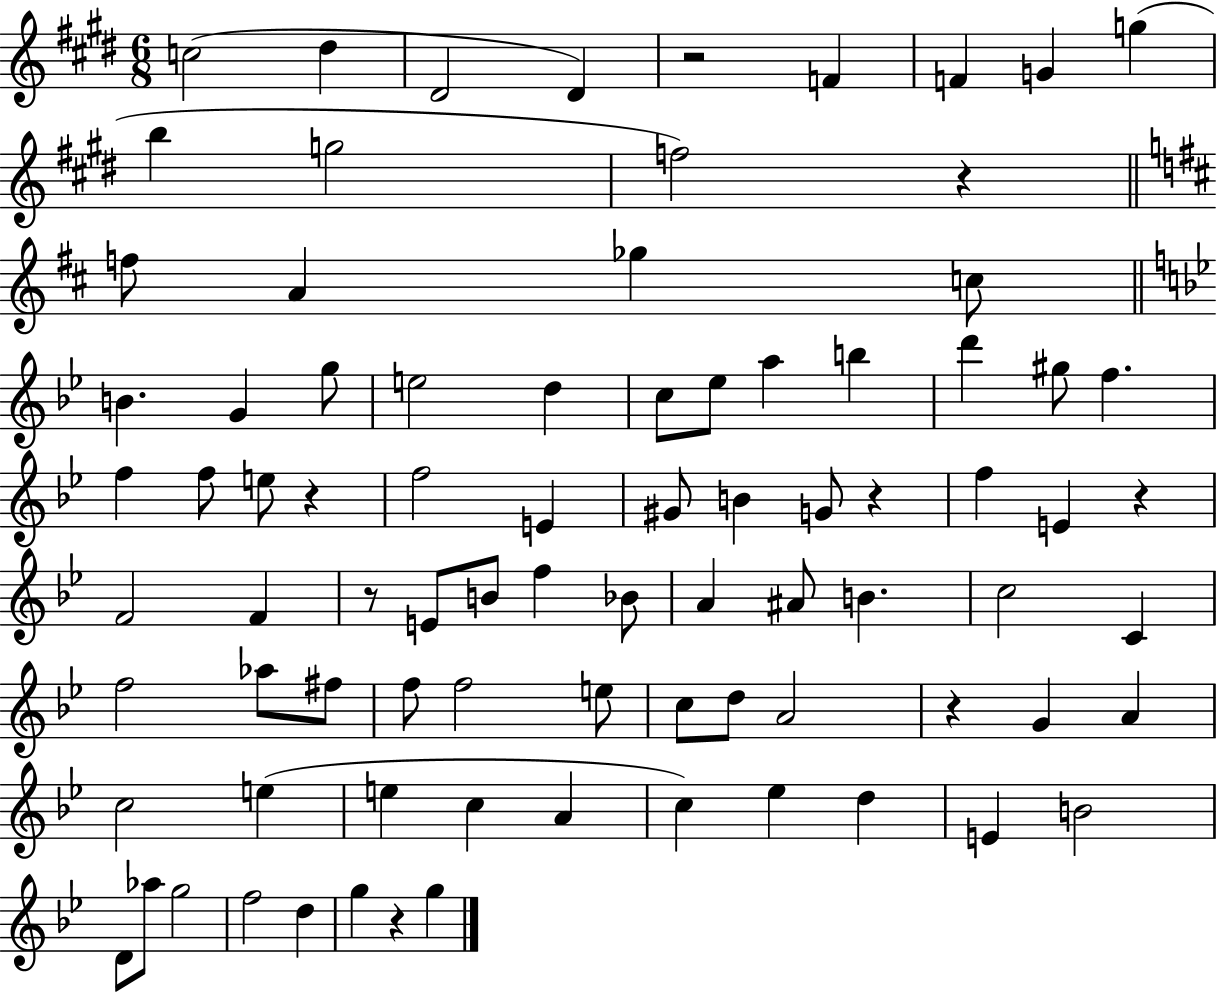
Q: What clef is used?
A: treble